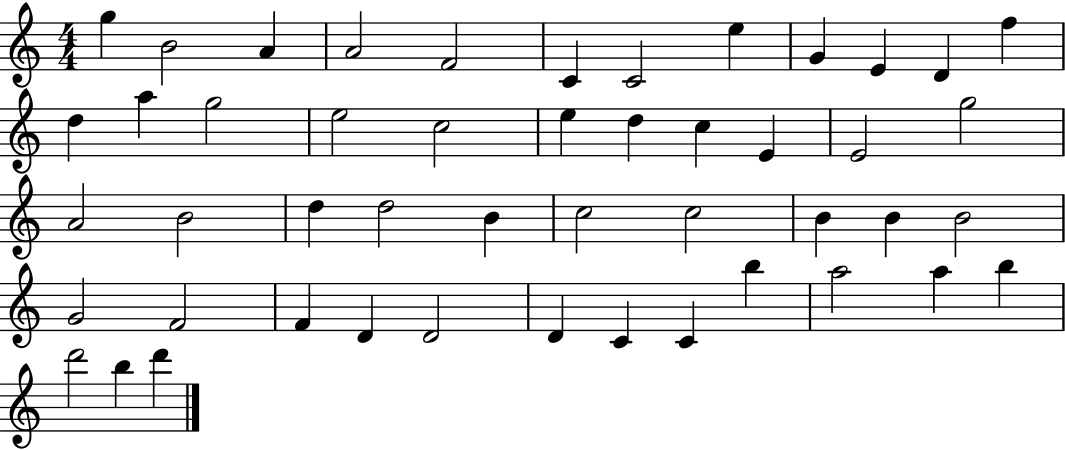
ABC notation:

X:1
T:
M:4/4
L:1/8
K:C
g2 B4 A2 | A4 F4 | C2 C4 e2 | G2 E2 D2 f2 |
d2 a2 g4 | e4 c4 | e2 d2 c2 E2 | E4 g4 |
A4 B4 | d2 d4 B2 | c4 c4 | B2 B2 B4 |
G4 F4 | F2 D2 D4 | D2 C2 C2 b2 | a4 a2 b2 |
d'4 b2 d'2 |]